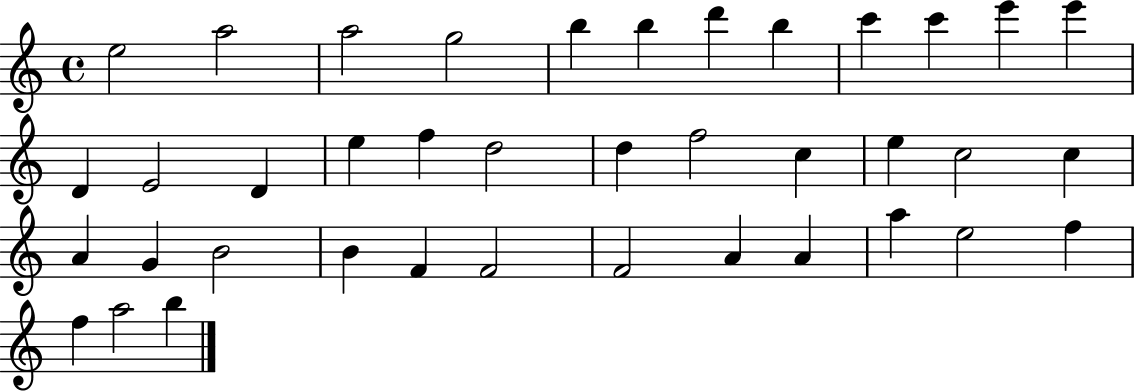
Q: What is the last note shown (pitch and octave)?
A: B5